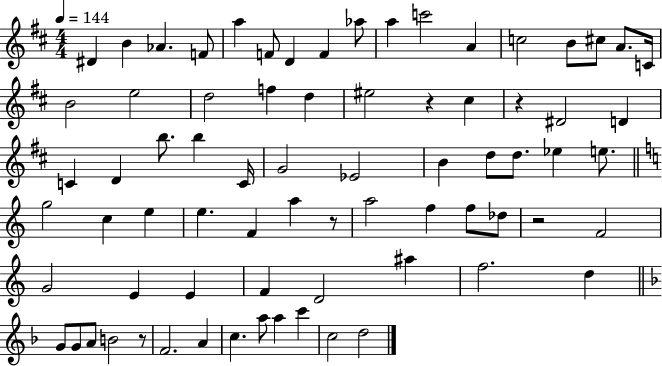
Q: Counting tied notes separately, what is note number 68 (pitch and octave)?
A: C5